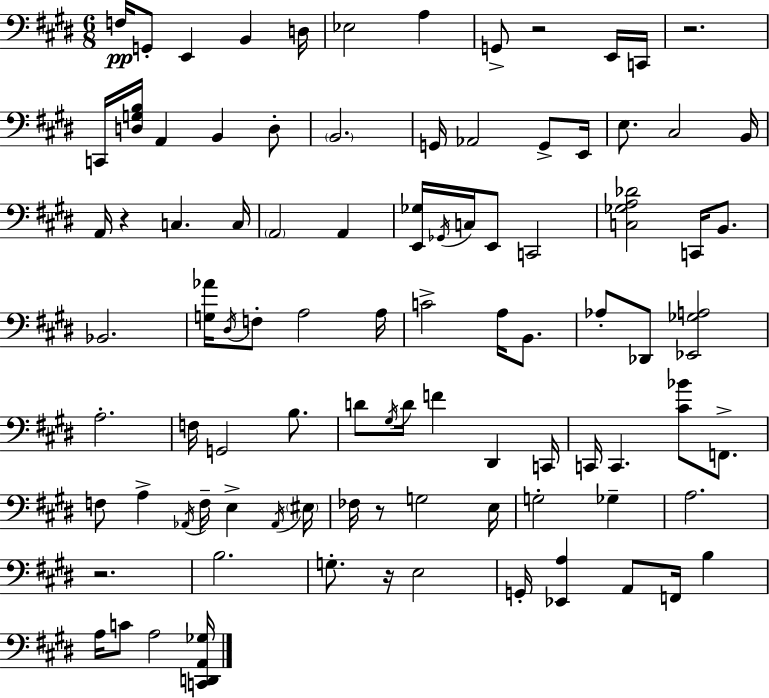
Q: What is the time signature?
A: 6/8